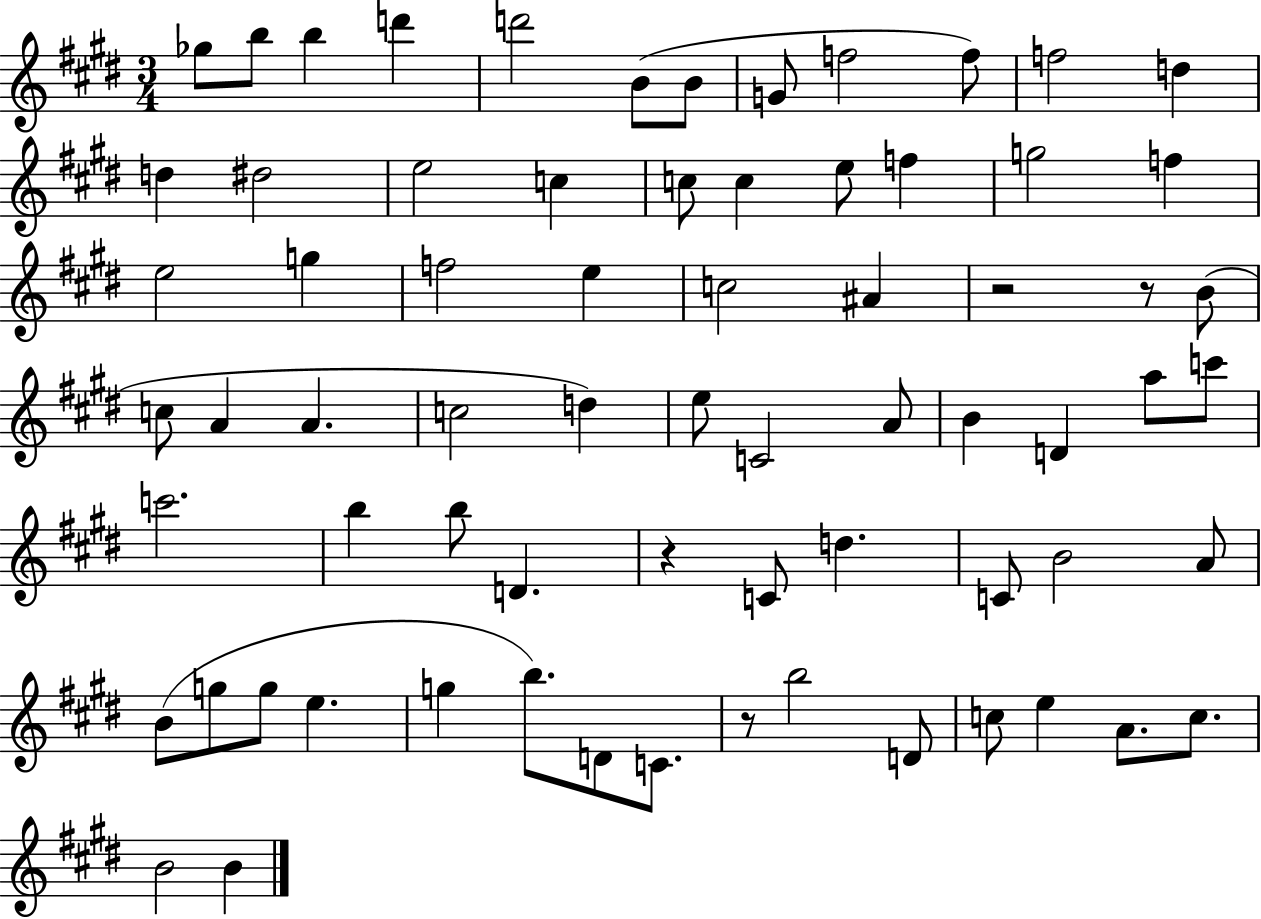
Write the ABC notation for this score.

X:1
T:
M:3/4
L:1/8
K:E
_g b b2 =d'2 | =d'4 (B B | =G =f4 =f) | =f4 =d2 |
=d2 ^d4 | e4 =c2 | =c =c2 e =f2 | =g4 =f2 |
e4 =g2 | =f4 e2 | =c4 ^A2 | z4 z (B |
=c A2 A3 | =c4 =d2) | e =C4 A | B2 =D2 a =c' |
=c'6 | b2 b =D3 | z2 =C =d3 | =C B4 A |
(B =g =g e3 | =g2 b3/2) =D =C3/2 | z b4 =D | =c e2 A3/2 =c3/2 |
B4 B2 |]